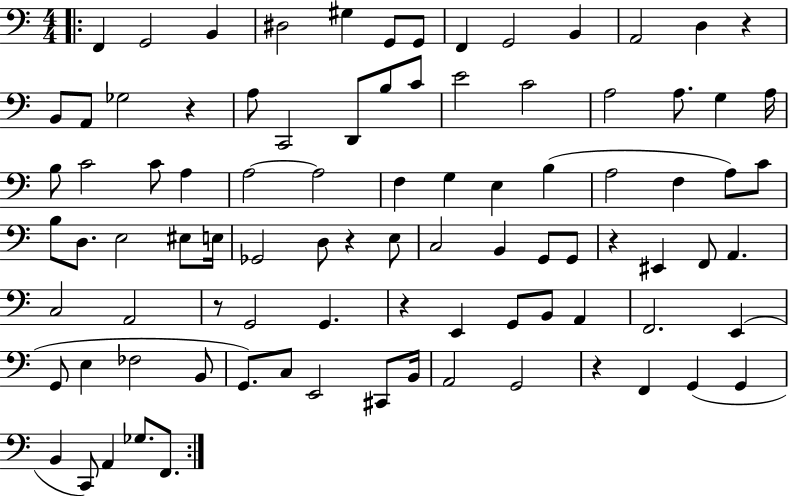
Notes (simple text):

F2/q G2/h B2/q D#3/h G#3/q G2/e G2/e F2/q G2/h B2/q A2/h D3/q R/q B2/e A2/e Gb3/h R/q A3/e C2/h D2/e B3/e C4/e E4/h C4/h A3/h A3/e. G3/q A3/s B3/e C4/h C4/e A3/q A3/h A3/h F3/q G3/q E3/q B3/q A3/h F3/q A3/e C4/e B3/e D3/e. E3/h E#3/e E3/s Gb2/h D3/e R/q E3/e C3/h B2/q G2/e G2/e R/q E#2/q F2/e A2/q. C3/h A2/h R/e G2/h G2/q. R/q E2/q G2/e B2/e A2/q F2/h. E2/q G2/e E3/q Fb3/h B2/e G2/e. C3/e E2/h C#2/e B2/s A2/h G2/h R/q F2/q G2/q G2/q B2/q C2/e A2/q Gb3/e. F2/e.